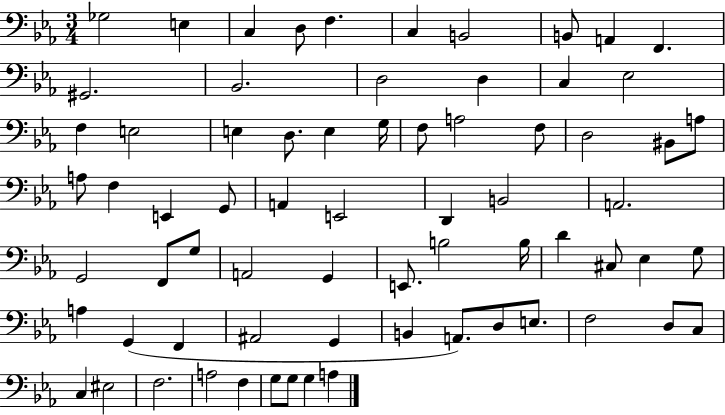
X:1
T:
M:3/4
L:1/8
K:Eb clef=bass
_G,4 =E,2 | C,2 D, F,3 | C,2 =B,,4 | =B,, =A,,2 F,,3 |
^G,,6 | B,,6 | D,4 D,2 | C,2 E,4 |
F,2 =E,4 | =E,2 D,3/2 =E,2 G,/2 | F, =A,4 F, | D,4 ^B,, =A, |
=A, F,2 =E,,2 G,, | =A,,2 =E,,4 | D,,2 =B,,4 | =A,,6 |
G,,4 F,, G, | =A,,4 G,,2 | =E,,3/2 =B,4 =B,/2 | D2 ^C, E,2 G, |
=A,2 (G,,2 F,,2 | ^A,,4 G,,2 | =B,,2 =A,,3/2) D, =E,3/2 | F,4 D, C, |
C,2 ^E,4 | F,6 | =A,4 F,2 | G, G, G,2 =A,2 |]